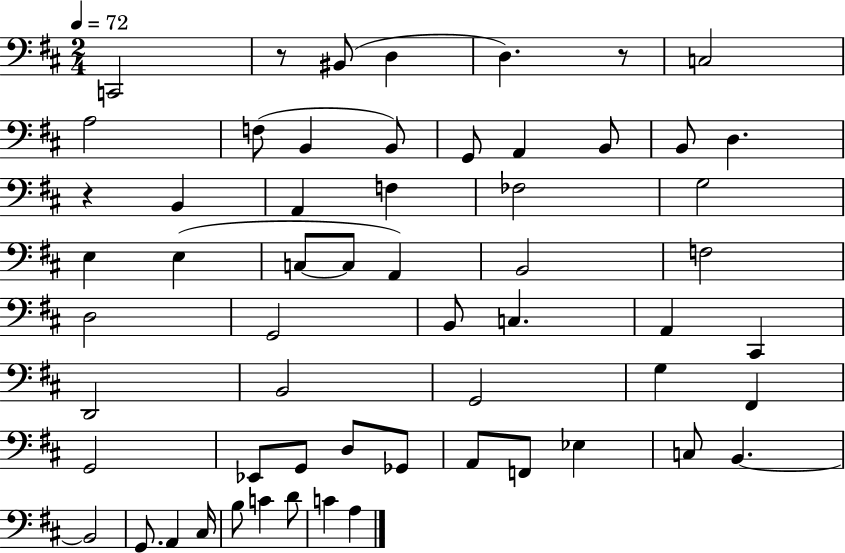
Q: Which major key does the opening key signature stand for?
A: D major